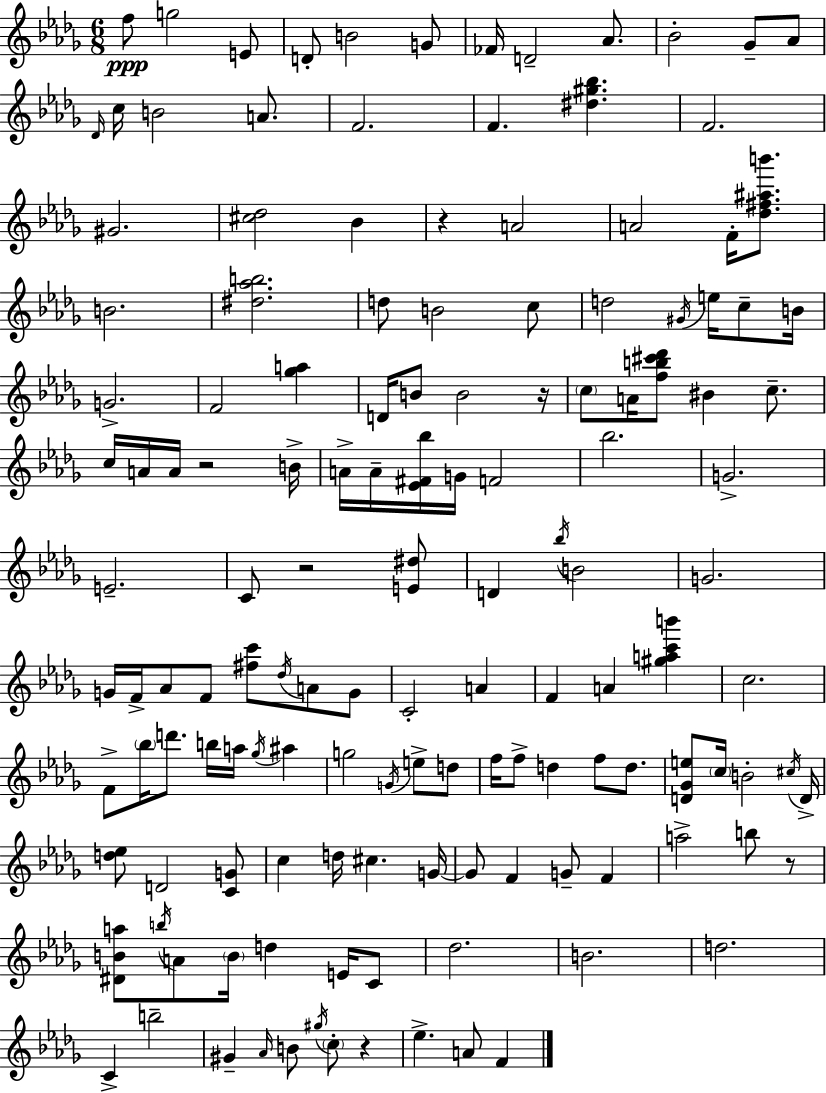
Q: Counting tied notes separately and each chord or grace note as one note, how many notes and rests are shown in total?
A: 140